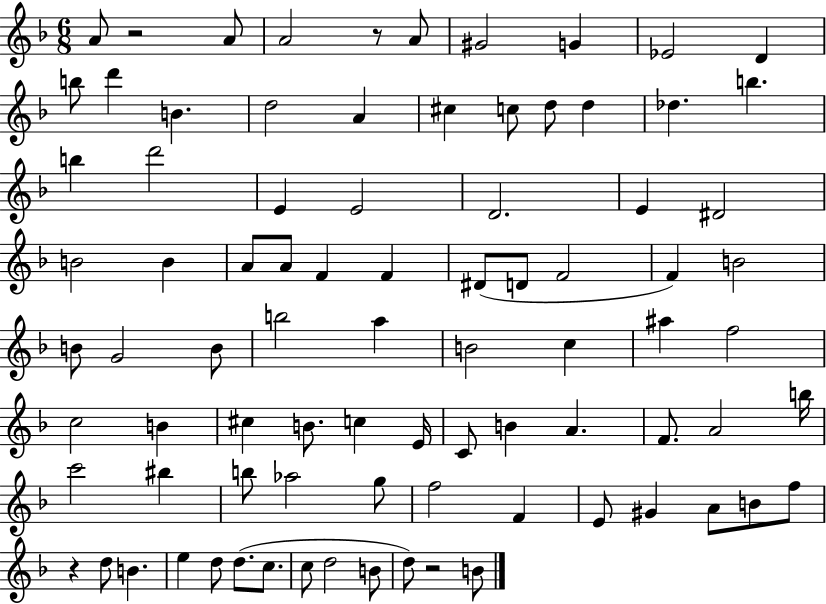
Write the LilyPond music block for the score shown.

{
  \clef treble
  \numericTimeSignature
  \time 6/8
  \key f \major
  a'8 r2 a'8 | a'2 r8 a'8 | gis'2 g'4 | ees'2 d'4 | \break b''8 d'''4 b'4. | d''2 a'4 | cis''4 c''8 d''8 d''4 | des''4. b''4. | \break b''4 d'''2 | e'4 e'2 | d'2. | e'4 dis'2 | \break b'2 b'4 | a'8 a'8 f'4 f'4 | dis'8( d'8 f'2 | f'4) b'2 | \break b'8 g'2 b'8 | b''2 a''4 | b'2 c''4 | ais''4 f''2 | \break c''2 b'4 | cis''4 b'8. c''4 e'16 | c'8 b'4 a'4. | f'8. a'2 b''16 | \break c'''2 bis''4 | b''8 aes''2 g''8 | f''2 f'4 | e'8 gis'4 a'8 b'8 f''8 | \break r4 d''8 b'4. | e''4 d''8 d''8.( c''8. | c''8 d''2 b'8 | d''8) r2 b'8 | \break \bar "|."
}